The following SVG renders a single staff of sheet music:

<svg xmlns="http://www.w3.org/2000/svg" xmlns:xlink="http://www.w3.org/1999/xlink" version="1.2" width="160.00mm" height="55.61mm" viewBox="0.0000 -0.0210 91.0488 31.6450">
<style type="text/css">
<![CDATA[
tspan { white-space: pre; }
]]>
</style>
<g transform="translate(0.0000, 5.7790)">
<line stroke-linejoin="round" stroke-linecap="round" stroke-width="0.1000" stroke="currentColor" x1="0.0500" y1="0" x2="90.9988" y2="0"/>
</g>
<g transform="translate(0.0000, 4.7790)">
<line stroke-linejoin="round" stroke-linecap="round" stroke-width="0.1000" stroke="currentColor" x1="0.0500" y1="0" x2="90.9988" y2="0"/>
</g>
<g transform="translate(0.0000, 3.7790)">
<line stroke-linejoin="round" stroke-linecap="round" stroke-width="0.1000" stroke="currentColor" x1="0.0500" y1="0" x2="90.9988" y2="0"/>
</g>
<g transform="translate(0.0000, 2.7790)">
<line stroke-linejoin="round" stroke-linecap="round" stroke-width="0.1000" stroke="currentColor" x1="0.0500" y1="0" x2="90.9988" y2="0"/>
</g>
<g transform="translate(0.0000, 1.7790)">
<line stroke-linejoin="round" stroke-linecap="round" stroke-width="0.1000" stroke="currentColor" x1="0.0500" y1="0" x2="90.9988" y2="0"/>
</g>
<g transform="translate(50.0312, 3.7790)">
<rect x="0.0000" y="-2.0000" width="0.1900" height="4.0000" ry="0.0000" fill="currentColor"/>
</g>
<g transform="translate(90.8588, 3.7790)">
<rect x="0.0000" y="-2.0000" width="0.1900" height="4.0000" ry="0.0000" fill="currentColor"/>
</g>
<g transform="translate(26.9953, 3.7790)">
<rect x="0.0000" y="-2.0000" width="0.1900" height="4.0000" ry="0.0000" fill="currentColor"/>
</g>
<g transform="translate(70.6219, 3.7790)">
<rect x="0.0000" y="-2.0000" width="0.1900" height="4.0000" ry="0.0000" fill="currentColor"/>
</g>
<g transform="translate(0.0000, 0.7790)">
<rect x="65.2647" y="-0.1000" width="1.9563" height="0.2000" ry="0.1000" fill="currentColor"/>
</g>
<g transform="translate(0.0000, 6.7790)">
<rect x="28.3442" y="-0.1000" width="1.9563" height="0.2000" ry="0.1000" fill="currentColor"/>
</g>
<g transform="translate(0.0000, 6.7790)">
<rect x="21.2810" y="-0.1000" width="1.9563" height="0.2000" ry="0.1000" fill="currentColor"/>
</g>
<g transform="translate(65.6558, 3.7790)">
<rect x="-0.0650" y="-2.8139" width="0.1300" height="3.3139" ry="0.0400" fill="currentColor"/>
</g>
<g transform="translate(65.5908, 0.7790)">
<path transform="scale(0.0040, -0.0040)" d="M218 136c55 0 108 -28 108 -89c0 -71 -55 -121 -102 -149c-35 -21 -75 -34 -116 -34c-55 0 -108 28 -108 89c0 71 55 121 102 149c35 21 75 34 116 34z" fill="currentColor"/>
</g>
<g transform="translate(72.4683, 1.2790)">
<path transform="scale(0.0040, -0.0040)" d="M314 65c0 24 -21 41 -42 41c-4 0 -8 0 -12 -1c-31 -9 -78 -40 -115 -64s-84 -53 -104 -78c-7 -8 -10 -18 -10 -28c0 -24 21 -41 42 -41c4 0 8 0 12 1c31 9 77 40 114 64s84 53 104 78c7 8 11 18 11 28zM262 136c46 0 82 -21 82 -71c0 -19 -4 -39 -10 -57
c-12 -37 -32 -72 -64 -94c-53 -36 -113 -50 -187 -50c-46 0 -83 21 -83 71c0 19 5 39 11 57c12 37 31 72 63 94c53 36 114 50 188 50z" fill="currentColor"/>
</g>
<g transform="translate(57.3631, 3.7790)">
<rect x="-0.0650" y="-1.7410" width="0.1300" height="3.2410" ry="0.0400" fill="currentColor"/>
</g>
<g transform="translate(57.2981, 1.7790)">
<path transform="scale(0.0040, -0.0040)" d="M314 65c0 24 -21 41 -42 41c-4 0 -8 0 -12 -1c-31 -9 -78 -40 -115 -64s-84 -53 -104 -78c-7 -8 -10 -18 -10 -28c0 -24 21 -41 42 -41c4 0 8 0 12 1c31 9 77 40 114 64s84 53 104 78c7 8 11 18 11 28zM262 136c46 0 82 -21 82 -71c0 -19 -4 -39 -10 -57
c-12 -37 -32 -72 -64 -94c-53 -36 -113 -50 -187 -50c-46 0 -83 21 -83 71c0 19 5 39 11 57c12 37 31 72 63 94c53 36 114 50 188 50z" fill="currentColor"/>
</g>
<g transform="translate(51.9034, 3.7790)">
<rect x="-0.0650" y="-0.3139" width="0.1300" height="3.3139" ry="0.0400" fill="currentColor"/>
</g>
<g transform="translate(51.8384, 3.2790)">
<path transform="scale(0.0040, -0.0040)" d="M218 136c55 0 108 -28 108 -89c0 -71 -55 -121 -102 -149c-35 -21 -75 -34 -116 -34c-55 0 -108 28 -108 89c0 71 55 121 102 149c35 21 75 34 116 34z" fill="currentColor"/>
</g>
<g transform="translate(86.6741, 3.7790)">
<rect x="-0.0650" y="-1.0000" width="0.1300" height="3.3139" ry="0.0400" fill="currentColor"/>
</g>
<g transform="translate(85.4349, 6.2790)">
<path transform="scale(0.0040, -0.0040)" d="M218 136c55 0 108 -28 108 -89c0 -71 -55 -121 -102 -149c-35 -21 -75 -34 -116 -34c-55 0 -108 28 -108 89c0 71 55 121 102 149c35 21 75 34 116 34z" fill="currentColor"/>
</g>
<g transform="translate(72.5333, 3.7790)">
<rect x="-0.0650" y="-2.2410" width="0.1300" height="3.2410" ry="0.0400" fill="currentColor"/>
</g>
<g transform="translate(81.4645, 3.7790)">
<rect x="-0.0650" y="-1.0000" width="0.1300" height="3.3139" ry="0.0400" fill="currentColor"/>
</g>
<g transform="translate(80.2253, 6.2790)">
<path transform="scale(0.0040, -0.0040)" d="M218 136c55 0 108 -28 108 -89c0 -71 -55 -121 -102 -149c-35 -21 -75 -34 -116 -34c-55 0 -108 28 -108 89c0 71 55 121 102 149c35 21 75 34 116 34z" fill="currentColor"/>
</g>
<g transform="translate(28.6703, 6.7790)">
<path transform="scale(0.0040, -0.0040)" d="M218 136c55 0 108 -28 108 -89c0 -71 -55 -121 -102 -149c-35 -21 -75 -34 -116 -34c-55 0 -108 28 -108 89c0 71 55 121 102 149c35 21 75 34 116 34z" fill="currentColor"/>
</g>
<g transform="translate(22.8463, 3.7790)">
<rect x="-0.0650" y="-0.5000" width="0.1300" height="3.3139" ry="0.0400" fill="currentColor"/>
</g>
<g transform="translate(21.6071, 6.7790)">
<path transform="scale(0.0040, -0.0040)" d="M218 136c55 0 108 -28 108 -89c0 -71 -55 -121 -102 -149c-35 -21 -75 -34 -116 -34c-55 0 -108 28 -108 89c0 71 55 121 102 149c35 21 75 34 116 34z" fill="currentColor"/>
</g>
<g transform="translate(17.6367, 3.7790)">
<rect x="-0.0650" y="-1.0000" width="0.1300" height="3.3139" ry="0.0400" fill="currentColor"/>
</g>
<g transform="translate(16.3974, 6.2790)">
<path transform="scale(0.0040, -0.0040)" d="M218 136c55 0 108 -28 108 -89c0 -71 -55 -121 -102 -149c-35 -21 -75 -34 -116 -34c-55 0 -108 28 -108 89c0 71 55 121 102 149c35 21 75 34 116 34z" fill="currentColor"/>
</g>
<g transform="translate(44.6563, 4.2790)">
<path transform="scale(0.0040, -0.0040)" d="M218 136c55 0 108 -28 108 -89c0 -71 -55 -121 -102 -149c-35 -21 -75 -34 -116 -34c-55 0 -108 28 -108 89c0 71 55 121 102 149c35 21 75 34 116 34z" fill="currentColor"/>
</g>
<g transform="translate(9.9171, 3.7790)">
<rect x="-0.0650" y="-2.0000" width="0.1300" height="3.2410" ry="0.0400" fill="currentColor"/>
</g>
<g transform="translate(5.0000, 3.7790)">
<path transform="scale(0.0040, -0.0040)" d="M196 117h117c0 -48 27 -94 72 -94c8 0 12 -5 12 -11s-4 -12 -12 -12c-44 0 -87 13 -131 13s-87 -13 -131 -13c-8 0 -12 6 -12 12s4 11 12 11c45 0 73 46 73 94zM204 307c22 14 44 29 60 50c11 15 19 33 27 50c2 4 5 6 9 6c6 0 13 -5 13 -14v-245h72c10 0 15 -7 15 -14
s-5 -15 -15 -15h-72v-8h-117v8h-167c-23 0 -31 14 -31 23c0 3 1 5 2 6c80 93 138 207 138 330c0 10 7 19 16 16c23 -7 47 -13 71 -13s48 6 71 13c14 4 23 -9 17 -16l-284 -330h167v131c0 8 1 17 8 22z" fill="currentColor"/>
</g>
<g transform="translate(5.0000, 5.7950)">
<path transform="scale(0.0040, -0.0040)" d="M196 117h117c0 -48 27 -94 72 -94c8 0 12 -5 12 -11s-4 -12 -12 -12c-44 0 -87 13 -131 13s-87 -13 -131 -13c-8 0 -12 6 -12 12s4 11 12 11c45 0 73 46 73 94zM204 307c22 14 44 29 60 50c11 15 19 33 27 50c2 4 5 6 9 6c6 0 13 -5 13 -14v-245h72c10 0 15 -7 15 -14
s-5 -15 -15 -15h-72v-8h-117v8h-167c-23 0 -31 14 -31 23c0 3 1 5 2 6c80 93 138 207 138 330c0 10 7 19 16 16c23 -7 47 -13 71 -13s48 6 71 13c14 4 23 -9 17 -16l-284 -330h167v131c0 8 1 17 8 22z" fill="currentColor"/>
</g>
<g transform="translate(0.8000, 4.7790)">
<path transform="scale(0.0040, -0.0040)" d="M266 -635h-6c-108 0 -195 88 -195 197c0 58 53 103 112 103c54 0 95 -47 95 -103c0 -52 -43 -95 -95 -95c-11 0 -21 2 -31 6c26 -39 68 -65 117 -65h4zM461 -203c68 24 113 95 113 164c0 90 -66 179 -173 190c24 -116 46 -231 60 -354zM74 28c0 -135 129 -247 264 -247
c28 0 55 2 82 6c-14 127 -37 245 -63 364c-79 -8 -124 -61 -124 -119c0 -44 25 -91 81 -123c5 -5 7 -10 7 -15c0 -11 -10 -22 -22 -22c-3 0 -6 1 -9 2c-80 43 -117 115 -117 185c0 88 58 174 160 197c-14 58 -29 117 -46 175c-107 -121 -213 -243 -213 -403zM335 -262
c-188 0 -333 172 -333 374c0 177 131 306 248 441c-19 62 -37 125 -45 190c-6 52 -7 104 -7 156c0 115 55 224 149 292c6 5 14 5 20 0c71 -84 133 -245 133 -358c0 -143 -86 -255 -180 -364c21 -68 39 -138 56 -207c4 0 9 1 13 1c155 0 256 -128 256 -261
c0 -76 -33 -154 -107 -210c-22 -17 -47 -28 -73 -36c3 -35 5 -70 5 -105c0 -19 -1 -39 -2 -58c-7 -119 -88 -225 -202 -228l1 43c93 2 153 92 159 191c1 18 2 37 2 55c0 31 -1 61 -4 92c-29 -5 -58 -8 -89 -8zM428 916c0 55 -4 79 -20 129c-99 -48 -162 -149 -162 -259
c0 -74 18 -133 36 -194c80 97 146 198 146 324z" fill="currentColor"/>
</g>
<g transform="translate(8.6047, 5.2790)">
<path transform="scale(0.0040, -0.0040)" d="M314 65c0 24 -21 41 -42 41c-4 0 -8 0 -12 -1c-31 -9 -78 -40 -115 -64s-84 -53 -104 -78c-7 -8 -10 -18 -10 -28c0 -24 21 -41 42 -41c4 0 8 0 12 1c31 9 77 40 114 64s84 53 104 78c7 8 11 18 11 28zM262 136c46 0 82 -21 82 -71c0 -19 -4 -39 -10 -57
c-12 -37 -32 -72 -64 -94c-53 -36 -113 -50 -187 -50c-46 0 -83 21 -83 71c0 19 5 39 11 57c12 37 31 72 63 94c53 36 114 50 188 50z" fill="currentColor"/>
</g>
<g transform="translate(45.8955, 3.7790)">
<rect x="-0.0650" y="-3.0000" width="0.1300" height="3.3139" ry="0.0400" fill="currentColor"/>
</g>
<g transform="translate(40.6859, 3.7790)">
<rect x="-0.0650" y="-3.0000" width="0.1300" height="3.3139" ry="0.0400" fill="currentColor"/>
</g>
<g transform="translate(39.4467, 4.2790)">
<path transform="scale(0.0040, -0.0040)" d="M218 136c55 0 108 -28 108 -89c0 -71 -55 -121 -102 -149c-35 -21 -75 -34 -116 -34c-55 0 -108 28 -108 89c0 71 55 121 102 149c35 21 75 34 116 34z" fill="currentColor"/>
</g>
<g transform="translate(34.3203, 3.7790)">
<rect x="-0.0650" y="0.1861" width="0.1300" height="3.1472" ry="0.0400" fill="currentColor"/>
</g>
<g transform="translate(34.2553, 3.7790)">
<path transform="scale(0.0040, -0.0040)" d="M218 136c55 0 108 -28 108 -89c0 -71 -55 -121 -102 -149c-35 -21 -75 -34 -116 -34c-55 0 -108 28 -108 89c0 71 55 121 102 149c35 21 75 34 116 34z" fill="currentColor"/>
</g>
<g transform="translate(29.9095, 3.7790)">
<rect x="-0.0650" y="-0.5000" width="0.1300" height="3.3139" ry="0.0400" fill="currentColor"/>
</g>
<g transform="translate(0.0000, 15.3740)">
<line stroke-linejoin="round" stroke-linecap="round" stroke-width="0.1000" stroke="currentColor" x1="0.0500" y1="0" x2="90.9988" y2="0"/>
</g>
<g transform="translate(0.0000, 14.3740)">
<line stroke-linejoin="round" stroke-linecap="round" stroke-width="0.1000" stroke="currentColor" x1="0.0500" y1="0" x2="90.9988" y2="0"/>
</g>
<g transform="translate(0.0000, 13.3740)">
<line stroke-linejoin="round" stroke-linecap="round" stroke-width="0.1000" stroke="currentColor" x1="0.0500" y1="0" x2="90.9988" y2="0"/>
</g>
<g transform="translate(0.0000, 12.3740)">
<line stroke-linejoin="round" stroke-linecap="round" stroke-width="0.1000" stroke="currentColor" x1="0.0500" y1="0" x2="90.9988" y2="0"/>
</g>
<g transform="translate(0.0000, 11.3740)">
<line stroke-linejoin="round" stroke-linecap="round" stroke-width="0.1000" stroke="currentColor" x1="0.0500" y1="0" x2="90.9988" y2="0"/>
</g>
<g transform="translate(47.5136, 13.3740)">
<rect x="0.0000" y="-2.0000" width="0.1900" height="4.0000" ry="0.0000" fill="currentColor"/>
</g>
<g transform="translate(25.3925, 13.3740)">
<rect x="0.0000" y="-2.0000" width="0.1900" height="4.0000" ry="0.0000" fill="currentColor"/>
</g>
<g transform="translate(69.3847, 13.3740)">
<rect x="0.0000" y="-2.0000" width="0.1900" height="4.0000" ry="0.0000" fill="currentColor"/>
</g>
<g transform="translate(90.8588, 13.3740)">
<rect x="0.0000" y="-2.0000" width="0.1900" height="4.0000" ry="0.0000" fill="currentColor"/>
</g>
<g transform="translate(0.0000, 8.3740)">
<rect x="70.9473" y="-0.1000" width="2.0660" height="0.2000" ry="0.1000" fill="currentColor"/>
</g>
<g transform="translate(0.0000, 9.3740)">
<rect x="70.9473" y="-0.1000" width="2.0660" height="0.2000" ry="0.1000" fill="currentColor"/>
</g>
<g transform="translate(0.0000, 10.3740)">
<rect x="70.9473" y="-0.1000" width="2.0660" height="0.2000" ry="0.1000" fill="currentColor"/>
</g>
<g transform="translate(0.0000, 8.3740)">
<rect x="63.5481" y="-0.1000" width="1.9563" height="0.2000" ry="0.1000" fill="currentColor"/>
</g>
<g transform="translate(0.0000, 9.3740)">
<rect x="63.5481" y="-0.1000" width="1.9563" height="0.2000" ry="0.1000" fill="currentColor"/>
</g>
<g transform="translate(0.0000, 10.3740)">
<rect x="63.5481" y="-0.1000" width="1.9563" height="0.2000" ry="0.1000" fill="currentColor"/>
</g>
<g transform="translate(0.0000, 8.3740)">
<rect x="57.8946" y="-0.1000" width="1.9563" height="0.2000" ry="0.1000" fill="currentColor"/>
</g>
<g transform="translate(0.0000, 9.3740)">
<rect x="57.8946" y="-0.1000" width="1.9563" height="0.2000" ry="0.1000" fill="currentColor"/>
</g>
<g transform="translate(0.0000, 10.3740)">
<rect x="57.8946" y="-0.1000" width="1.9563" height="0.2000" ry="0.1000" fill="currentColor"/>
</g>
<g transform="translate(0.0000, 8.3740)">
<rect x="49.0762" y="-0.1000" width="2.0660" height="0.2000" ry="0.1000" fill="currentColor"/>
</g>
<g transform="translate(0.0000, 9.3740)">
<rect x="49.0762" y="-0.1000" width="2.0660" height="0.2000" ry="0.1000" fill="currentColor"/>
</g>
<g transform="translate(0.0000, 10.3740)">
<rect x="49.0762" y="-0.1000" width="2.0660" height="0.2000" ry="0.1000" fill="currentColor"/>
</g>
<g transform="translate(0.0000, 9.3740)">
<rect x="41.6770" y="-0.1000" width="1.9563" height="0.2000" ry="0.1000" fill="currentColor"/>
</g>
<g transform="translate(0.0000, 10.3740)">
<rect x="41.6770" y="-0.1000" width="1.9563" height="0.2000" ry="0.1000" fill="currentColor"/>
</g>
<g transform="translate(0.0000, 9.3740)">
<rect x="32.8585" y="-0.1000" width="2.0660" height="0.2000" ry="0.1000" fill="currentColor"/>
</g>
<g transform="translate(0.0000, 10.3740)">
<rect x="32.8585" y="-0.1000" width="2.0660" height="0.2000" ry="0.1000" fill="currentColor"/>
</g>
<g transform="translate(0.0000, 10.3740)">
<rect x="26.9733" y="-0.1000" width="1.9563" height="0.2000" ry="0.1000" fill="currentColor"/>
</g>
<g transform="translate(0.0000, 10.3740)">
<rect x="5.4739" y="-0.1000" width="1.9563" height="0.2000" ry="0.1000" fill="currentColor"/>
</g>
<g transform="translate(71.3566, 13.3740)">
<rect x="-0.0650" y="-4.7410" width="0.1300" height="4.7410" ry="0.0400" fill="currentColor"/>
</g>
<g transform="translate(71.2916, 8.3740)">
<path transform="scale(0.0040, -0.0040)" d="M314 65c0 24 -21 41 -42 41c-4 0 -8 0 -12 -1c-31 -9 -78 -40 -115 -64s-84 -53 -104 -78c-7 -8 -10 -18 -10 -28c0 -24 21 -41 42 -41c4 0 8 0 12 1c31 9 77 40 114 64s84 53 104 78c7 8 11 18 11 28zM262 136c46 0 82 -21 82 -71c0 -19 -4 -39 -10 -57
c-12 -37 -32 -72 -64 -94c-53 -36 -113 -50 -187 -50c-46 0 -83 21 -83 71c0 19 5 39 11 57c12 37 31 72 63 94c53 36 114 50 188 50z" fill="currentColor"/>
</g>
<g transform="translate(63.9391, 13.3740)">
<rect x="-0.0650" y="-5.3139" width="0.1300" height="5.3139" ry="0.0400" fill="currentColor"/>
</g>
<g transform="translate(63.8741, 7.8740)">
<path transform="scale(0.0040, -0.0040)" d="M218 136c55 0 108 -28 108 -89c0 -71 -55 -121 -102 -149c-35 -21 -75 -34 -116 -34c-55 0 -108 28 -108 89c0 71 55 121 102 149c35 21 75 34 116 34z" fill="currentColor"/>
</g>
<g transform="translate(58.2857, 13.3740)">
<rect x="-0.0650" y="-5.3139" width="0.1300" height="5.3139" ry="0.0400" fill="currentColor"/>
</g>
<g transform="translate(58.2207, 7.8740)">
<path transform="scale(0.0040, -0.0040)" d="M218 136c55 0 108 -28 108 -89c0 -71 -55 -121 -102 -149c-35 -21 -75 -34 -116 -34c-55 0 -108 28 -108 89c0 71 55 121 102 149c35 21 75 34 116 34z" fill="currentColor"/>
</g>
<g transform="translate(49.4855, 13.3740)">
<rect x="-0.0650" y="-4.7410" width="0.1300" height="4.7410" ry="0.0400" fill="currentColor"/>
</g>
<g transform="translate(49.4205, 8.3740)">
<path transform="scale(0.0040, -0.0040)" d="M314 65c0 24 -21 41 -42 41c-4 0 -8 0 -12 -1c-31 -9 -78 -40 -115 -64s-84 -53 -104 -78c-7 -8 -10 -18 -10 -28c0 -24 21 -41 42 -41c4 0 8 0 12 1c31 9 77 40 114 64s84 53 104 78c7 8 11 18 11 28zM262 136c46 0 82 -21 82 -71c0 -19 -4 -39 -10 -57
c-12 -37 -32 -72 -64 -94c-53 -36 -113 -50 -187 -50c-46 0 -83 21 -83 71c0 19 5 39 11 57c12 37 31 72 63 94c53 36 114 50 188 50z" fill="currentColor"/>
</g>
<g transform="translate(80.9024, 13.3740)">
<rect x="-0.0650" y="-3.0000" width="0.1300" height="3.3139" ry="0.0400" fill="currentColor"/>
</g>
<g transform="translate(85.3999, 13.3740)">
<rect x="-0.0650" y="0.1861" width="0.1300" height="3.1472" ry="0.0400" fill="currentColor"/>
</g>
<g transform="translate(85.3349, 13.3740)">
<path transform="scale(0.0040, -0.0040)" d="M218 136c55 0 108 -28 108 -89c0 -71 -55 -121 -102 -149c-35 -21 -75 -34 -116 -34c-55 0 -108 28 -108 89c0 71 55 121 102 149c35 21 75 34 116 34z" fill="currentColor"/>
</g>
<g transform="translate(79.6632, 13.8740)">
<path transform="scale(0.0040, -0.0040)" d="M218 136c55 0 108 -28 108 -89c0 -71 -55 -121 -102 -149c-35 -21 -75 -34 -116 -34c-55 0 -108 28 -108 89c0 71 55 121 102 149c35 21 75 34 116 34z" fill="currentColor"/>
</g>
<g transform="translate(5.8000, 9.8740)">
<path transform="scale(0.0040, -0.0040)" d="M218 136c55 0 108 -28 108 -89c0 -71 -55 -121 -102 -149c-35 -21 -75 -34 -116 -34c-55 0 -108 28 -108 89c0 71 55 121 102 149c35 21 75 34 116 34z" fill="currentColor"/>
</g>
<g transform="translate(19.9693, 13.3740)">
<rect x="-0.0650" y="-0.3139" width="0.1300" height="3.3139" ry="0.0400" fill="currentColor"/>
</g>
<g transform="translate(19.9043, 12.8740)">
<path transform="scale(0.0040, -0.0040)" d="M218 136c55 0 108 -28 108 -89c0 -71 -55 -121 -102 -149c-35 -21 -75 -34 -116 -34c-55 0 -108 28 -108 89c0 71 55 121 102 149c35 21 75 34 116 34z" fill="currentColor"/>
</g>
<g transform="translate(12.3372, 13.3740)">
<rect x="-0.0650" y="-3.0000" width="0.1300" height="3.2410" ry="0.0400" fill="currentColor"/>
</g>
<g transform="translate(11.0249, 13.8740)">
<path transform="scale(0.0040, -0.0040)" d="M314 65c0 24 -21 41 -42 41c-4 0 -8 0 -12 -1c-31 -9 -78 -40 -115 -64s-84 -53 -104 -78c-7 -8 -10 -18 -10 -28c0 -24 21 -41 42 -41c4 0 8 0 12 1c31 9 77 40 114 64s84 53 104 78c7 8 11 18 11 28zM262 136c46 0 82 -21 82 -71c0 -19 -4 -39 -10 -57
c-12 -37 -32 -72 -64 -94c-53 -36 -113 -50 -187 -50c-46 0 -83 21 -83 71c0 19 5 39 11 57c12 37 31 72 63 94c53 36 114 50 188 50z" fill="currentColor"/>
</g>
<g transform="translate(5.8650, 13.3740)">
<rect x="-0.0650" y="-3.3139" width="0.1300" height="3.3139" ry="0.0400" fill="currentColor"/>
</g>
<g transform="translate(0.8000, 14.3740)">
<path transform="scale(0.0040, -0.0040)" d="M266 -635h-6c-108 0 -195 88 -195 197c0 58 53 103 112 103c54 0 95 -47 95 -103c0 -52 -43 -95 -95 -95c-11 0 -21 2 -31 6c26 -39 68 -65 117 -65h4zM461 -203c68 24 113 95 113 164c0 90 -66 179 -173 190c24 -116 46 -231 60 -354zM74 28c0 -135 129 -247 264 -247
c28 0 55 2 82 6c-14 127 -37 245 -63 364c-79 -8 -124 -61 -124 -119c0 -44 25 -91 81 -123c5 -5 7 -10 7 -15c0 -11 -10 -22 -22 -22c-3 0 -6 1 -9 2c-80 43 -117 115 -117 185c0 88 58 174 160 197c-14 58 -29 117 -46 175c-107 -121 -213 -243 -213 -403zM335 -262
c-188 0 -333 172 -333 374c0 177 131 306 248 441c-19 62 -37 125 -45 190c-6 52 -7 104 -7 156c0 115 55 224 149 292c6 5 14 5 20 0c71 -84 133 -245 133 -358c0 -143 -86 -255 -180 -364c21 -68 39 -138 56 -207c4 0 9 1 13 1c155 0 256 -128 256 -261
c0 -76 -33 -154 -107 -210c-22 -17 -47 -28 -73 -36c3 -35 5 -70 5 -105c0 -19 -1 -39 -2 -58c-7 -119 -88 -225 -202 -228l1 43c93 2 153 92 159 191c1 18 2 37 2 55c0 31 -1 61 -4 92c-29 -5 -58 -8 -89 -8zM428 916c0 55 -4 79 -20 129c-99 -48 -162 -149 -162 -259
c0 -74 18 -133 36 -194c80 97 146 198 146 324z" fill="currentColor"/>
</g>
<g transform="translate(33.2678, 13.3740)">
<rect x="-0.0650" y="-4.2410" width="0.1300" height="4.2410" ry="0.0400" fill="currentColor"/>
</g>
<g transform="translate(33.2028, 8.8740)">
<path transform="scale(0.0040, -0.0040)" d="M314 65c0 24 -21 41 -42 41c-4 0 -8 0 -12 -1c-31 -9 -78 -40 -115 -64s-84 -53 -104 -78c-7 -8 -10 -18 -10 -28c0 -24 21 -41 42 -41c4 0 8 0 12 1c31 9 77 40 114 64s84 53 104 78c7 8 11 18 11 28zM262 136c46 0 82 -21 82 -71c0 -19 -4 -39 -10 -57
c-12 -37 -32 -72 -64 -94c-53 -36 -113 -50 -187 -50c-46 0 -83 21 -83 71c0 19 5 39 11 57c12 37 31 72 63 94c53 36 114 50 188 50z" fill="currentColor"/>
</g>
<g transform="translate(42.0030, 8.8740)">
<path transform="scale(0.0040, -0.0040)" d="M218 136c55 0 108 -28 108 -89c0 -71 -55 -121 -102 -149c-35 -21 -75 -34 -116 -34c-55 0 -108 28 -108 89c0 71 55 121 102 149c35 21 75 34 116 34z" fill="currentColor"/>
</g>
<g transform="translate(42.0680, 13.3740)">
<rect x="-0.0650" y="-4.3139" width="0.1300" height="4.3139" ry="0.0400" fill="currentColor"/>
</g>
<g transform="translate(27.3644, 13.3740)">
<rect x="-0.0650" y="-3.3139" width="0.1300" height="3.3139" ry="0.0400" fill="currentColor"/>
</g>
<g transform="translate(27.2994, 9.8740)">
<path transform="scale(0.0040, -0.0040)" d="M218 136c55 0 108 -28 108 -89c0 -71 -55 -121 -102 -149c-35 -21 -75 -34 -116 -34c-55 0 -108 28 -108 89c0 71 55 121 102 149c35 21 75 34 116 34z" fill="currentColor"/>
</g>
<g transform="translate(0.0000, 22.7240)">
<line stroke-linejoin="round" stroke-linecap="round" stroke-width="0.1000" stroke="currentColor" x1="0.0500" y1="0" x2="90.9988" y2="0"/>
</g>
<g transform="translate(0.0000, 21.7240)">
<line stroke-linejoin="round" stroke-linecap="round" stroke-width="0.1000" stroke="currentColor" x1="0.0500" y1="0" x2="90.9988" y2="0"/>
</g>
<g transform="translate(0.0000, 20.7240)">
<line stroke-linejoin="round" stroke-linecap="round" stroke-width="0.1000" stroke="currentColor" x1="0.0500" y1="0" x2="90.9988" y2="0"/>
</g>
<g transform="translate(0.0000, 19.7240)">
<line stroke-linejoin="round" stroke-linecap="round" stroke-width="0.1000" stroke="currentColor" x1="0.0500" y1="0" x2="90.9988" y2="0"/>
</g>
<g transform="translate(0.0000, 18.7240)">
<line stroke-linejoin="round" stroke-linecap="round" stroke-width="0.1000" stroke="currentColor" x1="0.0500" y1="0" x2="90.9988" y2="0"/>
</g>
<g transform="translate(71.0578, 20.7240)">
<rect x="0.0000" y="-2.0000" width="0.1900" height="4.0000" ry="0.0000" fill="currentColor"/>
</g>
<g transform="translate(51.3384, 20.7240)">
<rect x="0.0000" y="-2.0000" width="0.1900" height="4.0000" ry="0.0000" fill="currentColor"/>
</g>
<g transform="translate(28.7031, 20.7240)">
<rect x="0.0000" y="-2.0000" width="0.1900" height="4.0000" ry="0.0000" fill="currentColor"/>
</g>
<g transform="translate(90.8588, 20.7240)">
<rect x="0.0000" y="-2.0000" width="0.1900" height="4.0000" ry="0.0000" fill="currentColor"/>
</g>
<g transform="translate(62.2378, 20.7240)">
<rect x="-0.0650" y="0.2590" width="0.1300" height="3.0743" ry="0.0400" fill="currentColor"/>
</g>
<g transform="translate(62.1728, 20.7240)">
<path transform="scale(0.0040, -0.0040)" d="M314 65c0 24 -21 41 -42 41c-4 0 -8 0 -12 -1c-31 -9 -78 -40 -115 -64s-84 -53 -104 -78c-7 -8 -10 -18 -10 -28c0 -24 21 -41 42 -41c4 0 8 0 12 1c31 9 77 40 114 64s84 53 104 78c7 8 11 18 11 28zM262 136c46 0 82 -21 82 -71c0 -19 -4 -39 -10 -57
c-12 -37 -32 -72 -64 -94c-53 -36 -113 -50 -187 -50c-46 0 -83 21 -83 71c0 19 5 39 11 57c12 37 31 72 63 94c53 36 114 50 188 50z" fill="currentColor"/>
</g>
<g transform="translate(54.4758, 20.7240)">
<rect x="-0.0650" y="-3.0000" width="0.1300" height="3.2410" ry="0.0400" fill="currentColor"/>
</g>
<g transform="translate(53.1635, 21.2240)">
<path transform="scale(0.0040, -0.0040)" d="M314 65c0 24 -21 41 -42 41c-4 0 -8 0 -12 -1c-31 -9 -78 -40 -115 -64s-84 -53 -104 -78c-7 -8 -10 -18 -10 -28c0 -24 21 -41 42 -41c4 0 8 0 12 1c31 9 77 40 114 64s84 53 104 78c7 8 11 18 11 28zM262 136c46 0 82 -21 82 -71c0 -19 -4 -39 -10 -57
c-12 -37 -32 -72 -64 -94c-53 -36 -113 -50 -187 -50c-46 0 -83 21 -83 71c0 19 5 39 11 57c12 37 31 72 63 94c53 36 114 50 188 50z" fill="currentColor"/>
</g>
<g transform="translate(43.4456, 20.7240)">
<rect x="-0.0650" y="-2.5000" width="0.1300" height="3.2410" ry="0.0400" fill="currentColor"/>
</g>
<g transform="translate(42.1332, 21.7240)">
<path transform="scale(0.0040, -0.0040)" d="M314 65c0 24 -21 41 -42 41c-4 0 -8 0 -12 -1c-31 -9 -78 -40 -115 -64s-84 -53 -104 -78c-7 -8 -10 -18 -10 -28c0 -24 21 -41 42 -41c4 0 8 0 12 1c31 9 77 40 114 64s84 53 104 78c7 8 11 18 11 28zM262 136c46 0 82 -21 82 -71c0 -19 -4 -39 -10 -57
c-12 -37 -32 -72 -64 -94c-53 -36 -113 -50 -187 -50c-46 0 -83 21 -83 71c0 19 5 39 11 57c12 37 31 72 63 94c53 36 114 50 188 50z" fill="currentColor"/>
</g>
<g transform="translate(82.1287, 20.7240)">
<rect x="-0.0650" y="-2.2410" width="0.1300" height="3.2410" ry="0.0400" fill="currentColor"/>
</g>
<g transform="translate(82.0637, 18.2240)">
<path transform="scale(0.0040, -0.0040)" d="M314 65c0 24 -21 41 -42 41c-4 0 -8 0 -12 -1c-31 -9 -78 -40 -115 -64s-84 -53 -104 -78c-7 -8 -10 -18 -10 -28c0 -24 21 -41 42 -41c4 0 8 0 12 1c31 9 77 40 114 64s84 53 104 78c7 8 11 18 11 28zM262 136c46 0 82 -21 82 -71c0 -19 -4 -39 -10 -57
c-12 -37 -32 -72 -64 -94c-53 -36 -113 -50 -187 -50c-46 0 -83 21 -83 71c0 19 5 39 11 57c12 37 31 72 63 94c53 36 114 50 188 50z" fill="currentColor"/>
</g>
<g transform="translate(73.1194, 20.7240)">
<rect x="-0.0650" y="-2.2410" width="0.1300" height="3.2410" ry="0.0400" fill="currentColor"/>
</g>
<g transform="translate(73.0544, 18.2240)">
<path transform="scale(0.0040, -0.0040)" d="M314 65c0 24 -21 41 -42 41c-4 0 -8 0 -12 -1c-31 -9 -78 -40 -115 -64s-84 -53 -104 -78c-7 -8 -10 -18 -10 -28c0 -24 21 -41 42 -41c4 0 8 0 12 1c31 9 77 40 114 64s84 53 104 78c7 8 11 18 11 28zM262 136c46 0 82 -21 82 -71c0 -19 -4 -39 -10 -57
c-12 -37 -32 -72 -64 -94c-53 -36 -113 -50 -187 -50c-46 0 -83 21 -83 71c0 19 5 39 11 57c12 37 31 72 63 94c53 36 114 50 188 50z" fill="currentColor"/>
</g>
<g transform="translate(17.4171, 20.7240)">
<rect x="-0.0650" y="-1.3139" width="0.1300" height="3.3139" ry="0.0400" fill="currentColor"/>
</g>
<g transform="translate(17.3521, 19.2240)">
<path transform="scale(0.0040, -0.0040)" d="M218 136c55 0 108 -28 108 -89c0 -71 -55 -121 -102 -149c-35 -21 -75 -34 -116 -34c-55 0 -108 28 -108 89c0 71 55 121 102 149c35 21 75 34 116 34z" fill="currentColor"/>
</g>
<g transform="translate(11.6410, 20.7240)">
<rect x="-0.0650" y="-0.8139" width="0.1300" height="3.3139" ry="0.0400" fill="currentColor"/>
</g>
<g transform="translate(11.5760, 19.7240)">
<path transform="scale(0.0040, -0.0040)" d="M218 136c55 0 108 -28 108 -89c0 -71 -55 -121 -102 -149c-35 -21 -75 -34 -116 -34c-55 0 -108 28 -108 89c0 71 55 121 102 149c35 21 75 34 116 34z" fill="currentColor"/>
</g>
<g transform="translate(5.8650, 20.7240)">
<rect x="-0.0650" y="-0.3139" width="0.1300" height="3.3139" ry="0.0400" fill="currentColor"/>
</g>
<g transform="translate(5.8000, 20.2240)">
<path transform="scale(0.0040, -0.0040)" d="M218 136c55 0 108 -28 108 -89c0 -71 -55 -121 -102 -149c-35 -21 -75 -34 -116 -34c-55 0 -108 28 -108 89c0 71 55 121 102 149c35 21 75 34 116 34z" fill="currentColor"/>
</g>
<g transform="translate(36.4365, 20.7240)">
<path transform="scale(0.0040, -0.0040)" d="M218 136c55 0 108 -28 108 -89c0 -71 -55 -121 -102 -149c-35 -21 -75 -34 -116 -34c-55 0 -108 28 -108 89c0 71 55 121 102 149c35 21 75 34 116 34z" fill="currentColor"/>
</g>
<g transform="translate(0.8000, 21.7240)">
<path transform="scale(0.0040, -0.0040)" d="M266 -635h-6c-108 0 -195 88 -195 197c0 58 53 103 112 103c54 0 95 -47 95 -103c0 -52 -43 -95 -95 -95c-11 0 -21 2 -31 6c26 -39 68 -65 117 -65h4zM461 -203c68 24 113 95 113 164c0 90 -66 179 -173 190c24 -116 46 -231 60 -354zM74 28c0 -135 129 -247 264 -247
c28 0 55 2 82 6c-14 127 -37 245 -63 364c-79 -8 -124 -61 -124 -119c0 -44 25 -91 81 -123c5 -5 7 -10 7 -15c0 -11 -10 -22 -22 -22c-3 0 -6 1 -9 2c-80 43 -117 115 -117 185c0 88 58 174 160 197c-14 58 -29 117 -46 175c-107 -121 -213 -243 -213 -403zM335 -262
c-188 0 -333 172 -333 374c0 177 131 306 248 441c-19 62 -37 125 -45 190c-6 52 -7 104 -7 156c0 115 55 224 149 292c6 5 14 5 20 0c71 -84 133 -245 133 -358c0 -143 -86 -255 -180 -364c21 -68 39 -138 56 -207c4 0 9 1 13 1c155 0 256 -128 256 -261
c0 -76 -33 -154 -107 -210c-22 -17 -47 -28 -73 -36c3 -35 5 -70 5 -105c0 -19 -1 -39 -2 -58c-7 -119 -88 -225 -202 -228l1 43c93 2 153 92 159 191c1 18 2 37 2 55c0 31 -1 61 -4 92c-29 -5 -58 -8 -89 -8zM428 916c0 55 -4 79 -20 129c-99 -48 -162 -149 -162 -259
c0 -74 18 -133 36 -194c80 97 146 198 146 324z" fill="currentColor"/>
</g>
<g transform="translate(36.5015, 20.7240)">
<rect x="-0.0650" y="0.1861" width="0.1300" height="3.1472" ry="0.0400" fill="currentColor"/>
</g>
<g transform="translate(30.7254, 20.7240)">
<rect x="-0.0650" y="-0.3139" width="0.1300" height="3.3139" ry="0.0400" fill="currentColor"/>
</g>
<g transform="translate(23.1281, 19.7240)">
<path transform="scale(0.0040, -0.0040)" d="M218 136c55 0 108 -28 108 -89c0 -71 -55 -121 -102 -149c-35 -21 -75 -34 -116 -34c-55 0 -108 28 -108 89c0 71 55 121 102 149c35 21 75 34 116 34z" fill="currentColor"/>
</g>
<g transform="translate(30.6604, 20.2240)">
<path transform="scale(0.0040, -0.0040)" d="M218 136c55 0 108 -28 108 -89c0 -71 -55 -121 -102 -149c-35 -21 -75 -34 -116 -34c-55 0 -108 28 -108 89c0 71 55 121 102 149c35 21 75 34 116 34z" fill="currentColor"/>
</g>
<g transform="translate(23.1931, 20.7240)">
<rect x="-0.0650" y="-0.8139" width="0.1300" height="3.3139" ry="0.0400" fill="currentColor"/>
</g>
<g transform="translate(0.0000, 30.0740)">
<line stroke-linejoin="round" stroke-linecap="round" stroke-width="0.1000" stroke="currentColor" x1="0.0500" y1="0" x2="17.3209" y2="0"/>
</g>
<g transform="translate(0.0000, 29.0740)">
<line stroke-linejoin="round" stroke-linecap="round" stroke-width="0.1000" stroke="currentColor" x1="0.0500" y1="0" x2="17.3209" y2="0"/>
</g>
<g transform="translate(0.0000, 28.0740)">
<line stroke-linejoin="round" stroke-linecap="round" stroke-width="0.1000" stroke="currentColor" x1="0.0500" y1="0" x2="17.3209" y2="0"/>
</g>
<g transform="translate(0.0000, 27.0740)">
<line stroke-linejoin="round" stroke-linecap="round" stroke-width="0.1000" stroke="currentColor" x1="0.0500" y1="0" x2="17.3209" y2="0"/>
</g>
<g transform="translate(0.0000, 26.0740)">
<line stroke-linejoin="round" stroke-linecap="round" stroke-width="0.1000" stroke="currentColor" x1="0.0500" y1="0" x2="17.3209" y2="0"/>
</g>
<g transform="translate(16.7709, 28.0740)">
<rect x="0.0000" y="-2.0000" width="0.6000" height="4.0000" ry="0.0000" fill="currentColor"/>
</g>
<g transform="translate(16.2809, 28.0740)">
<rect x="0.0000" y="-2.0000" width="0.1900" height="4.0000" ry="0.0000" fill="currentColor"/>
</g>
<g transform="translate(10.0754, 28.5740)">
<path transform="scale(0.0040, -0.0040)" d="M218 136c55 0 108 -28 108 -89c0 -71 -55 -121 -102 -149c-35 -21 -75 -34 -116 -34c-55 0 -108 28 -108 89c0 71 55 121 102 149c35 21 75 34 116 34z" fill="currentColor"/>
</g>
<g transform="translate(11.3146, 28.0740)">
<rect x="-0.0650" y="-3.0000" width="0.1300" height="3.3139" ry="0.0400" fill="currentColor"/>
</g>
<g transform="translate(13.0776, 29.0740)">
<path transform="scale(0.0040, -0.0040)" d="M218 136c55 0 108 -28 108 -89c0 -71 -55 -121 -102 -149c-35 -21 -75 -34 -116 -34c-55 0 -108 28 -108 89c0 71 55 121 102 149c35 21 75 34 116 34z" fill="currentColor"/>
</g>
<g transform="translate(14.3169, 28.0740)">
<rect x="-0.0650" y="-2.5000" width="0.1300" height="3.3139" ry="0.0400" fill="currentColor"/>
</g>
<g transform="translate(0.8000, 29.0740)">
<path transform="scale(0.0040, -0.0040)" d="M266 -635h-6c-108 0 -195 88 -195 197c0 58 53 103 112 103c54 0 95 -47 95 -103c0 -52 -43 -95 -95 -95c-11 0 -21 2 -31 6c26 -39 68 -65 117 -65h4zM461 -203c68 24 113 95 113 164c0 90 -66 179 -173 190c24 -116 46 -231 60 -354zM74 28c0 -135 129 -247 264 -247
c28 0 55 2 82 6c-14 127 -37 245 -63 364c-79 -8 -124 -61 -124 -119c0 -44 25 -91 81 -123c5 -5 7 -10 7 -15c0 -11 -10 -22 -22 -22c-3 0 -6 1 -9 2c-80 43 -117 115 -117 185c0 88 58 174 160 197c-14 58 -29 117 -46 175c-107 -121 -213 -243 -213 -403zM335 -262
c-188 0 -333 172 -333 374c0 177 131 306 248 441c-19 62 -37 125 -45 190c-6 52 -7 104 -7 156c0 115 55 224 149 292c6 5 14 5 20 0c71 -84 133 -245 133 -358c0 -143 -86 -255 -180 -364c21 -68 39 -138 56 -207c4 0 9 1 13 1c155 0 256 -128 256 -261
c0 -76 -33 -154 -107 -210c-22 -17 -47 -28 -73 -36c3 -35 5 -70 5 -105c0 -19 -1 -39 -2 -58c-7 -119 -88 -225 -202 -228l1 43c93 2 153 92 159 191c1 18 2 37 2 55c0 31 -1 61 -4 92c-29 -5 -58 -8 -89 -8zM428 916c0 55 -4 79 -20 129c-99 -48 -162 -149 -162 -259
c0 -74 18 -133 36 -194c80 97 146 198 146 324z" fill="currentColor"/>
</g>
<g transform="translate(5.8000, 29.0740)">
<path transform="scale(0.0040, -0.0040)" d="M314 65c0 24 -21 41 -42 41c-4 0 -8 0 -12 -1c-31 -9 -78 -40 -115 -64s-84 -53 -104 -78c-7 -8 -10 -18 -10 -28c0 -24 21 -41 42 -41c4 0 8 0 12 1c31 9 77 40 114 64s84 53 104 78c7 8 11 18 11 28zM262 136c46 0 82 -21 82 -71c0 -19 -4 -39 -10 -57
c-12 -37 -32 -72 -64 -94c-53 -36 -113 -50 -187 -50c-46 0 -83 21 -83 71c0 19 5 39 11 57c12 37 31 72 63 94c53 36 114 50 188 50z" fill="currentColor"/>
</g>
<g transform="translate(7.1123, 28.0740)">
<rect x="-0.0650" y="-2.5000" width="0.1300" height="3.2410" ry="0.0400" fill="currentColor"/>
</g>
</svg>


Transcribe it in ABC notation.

X:1
T:
M:4/4
L:1/8
K:C
F4 D2 C2 | C2 B2 A2 A2 | c2 f4 a2 | g4 D2 D2 |
b2 A4 c2 | b2 d'4 d'2 | e'4 f'2 f'2 | e'4 A2 B2 |
c2 d2 e2 d2 | c2 B2 G4 | A4 B4 | g4 g4 |
G4 A2 G2 |]